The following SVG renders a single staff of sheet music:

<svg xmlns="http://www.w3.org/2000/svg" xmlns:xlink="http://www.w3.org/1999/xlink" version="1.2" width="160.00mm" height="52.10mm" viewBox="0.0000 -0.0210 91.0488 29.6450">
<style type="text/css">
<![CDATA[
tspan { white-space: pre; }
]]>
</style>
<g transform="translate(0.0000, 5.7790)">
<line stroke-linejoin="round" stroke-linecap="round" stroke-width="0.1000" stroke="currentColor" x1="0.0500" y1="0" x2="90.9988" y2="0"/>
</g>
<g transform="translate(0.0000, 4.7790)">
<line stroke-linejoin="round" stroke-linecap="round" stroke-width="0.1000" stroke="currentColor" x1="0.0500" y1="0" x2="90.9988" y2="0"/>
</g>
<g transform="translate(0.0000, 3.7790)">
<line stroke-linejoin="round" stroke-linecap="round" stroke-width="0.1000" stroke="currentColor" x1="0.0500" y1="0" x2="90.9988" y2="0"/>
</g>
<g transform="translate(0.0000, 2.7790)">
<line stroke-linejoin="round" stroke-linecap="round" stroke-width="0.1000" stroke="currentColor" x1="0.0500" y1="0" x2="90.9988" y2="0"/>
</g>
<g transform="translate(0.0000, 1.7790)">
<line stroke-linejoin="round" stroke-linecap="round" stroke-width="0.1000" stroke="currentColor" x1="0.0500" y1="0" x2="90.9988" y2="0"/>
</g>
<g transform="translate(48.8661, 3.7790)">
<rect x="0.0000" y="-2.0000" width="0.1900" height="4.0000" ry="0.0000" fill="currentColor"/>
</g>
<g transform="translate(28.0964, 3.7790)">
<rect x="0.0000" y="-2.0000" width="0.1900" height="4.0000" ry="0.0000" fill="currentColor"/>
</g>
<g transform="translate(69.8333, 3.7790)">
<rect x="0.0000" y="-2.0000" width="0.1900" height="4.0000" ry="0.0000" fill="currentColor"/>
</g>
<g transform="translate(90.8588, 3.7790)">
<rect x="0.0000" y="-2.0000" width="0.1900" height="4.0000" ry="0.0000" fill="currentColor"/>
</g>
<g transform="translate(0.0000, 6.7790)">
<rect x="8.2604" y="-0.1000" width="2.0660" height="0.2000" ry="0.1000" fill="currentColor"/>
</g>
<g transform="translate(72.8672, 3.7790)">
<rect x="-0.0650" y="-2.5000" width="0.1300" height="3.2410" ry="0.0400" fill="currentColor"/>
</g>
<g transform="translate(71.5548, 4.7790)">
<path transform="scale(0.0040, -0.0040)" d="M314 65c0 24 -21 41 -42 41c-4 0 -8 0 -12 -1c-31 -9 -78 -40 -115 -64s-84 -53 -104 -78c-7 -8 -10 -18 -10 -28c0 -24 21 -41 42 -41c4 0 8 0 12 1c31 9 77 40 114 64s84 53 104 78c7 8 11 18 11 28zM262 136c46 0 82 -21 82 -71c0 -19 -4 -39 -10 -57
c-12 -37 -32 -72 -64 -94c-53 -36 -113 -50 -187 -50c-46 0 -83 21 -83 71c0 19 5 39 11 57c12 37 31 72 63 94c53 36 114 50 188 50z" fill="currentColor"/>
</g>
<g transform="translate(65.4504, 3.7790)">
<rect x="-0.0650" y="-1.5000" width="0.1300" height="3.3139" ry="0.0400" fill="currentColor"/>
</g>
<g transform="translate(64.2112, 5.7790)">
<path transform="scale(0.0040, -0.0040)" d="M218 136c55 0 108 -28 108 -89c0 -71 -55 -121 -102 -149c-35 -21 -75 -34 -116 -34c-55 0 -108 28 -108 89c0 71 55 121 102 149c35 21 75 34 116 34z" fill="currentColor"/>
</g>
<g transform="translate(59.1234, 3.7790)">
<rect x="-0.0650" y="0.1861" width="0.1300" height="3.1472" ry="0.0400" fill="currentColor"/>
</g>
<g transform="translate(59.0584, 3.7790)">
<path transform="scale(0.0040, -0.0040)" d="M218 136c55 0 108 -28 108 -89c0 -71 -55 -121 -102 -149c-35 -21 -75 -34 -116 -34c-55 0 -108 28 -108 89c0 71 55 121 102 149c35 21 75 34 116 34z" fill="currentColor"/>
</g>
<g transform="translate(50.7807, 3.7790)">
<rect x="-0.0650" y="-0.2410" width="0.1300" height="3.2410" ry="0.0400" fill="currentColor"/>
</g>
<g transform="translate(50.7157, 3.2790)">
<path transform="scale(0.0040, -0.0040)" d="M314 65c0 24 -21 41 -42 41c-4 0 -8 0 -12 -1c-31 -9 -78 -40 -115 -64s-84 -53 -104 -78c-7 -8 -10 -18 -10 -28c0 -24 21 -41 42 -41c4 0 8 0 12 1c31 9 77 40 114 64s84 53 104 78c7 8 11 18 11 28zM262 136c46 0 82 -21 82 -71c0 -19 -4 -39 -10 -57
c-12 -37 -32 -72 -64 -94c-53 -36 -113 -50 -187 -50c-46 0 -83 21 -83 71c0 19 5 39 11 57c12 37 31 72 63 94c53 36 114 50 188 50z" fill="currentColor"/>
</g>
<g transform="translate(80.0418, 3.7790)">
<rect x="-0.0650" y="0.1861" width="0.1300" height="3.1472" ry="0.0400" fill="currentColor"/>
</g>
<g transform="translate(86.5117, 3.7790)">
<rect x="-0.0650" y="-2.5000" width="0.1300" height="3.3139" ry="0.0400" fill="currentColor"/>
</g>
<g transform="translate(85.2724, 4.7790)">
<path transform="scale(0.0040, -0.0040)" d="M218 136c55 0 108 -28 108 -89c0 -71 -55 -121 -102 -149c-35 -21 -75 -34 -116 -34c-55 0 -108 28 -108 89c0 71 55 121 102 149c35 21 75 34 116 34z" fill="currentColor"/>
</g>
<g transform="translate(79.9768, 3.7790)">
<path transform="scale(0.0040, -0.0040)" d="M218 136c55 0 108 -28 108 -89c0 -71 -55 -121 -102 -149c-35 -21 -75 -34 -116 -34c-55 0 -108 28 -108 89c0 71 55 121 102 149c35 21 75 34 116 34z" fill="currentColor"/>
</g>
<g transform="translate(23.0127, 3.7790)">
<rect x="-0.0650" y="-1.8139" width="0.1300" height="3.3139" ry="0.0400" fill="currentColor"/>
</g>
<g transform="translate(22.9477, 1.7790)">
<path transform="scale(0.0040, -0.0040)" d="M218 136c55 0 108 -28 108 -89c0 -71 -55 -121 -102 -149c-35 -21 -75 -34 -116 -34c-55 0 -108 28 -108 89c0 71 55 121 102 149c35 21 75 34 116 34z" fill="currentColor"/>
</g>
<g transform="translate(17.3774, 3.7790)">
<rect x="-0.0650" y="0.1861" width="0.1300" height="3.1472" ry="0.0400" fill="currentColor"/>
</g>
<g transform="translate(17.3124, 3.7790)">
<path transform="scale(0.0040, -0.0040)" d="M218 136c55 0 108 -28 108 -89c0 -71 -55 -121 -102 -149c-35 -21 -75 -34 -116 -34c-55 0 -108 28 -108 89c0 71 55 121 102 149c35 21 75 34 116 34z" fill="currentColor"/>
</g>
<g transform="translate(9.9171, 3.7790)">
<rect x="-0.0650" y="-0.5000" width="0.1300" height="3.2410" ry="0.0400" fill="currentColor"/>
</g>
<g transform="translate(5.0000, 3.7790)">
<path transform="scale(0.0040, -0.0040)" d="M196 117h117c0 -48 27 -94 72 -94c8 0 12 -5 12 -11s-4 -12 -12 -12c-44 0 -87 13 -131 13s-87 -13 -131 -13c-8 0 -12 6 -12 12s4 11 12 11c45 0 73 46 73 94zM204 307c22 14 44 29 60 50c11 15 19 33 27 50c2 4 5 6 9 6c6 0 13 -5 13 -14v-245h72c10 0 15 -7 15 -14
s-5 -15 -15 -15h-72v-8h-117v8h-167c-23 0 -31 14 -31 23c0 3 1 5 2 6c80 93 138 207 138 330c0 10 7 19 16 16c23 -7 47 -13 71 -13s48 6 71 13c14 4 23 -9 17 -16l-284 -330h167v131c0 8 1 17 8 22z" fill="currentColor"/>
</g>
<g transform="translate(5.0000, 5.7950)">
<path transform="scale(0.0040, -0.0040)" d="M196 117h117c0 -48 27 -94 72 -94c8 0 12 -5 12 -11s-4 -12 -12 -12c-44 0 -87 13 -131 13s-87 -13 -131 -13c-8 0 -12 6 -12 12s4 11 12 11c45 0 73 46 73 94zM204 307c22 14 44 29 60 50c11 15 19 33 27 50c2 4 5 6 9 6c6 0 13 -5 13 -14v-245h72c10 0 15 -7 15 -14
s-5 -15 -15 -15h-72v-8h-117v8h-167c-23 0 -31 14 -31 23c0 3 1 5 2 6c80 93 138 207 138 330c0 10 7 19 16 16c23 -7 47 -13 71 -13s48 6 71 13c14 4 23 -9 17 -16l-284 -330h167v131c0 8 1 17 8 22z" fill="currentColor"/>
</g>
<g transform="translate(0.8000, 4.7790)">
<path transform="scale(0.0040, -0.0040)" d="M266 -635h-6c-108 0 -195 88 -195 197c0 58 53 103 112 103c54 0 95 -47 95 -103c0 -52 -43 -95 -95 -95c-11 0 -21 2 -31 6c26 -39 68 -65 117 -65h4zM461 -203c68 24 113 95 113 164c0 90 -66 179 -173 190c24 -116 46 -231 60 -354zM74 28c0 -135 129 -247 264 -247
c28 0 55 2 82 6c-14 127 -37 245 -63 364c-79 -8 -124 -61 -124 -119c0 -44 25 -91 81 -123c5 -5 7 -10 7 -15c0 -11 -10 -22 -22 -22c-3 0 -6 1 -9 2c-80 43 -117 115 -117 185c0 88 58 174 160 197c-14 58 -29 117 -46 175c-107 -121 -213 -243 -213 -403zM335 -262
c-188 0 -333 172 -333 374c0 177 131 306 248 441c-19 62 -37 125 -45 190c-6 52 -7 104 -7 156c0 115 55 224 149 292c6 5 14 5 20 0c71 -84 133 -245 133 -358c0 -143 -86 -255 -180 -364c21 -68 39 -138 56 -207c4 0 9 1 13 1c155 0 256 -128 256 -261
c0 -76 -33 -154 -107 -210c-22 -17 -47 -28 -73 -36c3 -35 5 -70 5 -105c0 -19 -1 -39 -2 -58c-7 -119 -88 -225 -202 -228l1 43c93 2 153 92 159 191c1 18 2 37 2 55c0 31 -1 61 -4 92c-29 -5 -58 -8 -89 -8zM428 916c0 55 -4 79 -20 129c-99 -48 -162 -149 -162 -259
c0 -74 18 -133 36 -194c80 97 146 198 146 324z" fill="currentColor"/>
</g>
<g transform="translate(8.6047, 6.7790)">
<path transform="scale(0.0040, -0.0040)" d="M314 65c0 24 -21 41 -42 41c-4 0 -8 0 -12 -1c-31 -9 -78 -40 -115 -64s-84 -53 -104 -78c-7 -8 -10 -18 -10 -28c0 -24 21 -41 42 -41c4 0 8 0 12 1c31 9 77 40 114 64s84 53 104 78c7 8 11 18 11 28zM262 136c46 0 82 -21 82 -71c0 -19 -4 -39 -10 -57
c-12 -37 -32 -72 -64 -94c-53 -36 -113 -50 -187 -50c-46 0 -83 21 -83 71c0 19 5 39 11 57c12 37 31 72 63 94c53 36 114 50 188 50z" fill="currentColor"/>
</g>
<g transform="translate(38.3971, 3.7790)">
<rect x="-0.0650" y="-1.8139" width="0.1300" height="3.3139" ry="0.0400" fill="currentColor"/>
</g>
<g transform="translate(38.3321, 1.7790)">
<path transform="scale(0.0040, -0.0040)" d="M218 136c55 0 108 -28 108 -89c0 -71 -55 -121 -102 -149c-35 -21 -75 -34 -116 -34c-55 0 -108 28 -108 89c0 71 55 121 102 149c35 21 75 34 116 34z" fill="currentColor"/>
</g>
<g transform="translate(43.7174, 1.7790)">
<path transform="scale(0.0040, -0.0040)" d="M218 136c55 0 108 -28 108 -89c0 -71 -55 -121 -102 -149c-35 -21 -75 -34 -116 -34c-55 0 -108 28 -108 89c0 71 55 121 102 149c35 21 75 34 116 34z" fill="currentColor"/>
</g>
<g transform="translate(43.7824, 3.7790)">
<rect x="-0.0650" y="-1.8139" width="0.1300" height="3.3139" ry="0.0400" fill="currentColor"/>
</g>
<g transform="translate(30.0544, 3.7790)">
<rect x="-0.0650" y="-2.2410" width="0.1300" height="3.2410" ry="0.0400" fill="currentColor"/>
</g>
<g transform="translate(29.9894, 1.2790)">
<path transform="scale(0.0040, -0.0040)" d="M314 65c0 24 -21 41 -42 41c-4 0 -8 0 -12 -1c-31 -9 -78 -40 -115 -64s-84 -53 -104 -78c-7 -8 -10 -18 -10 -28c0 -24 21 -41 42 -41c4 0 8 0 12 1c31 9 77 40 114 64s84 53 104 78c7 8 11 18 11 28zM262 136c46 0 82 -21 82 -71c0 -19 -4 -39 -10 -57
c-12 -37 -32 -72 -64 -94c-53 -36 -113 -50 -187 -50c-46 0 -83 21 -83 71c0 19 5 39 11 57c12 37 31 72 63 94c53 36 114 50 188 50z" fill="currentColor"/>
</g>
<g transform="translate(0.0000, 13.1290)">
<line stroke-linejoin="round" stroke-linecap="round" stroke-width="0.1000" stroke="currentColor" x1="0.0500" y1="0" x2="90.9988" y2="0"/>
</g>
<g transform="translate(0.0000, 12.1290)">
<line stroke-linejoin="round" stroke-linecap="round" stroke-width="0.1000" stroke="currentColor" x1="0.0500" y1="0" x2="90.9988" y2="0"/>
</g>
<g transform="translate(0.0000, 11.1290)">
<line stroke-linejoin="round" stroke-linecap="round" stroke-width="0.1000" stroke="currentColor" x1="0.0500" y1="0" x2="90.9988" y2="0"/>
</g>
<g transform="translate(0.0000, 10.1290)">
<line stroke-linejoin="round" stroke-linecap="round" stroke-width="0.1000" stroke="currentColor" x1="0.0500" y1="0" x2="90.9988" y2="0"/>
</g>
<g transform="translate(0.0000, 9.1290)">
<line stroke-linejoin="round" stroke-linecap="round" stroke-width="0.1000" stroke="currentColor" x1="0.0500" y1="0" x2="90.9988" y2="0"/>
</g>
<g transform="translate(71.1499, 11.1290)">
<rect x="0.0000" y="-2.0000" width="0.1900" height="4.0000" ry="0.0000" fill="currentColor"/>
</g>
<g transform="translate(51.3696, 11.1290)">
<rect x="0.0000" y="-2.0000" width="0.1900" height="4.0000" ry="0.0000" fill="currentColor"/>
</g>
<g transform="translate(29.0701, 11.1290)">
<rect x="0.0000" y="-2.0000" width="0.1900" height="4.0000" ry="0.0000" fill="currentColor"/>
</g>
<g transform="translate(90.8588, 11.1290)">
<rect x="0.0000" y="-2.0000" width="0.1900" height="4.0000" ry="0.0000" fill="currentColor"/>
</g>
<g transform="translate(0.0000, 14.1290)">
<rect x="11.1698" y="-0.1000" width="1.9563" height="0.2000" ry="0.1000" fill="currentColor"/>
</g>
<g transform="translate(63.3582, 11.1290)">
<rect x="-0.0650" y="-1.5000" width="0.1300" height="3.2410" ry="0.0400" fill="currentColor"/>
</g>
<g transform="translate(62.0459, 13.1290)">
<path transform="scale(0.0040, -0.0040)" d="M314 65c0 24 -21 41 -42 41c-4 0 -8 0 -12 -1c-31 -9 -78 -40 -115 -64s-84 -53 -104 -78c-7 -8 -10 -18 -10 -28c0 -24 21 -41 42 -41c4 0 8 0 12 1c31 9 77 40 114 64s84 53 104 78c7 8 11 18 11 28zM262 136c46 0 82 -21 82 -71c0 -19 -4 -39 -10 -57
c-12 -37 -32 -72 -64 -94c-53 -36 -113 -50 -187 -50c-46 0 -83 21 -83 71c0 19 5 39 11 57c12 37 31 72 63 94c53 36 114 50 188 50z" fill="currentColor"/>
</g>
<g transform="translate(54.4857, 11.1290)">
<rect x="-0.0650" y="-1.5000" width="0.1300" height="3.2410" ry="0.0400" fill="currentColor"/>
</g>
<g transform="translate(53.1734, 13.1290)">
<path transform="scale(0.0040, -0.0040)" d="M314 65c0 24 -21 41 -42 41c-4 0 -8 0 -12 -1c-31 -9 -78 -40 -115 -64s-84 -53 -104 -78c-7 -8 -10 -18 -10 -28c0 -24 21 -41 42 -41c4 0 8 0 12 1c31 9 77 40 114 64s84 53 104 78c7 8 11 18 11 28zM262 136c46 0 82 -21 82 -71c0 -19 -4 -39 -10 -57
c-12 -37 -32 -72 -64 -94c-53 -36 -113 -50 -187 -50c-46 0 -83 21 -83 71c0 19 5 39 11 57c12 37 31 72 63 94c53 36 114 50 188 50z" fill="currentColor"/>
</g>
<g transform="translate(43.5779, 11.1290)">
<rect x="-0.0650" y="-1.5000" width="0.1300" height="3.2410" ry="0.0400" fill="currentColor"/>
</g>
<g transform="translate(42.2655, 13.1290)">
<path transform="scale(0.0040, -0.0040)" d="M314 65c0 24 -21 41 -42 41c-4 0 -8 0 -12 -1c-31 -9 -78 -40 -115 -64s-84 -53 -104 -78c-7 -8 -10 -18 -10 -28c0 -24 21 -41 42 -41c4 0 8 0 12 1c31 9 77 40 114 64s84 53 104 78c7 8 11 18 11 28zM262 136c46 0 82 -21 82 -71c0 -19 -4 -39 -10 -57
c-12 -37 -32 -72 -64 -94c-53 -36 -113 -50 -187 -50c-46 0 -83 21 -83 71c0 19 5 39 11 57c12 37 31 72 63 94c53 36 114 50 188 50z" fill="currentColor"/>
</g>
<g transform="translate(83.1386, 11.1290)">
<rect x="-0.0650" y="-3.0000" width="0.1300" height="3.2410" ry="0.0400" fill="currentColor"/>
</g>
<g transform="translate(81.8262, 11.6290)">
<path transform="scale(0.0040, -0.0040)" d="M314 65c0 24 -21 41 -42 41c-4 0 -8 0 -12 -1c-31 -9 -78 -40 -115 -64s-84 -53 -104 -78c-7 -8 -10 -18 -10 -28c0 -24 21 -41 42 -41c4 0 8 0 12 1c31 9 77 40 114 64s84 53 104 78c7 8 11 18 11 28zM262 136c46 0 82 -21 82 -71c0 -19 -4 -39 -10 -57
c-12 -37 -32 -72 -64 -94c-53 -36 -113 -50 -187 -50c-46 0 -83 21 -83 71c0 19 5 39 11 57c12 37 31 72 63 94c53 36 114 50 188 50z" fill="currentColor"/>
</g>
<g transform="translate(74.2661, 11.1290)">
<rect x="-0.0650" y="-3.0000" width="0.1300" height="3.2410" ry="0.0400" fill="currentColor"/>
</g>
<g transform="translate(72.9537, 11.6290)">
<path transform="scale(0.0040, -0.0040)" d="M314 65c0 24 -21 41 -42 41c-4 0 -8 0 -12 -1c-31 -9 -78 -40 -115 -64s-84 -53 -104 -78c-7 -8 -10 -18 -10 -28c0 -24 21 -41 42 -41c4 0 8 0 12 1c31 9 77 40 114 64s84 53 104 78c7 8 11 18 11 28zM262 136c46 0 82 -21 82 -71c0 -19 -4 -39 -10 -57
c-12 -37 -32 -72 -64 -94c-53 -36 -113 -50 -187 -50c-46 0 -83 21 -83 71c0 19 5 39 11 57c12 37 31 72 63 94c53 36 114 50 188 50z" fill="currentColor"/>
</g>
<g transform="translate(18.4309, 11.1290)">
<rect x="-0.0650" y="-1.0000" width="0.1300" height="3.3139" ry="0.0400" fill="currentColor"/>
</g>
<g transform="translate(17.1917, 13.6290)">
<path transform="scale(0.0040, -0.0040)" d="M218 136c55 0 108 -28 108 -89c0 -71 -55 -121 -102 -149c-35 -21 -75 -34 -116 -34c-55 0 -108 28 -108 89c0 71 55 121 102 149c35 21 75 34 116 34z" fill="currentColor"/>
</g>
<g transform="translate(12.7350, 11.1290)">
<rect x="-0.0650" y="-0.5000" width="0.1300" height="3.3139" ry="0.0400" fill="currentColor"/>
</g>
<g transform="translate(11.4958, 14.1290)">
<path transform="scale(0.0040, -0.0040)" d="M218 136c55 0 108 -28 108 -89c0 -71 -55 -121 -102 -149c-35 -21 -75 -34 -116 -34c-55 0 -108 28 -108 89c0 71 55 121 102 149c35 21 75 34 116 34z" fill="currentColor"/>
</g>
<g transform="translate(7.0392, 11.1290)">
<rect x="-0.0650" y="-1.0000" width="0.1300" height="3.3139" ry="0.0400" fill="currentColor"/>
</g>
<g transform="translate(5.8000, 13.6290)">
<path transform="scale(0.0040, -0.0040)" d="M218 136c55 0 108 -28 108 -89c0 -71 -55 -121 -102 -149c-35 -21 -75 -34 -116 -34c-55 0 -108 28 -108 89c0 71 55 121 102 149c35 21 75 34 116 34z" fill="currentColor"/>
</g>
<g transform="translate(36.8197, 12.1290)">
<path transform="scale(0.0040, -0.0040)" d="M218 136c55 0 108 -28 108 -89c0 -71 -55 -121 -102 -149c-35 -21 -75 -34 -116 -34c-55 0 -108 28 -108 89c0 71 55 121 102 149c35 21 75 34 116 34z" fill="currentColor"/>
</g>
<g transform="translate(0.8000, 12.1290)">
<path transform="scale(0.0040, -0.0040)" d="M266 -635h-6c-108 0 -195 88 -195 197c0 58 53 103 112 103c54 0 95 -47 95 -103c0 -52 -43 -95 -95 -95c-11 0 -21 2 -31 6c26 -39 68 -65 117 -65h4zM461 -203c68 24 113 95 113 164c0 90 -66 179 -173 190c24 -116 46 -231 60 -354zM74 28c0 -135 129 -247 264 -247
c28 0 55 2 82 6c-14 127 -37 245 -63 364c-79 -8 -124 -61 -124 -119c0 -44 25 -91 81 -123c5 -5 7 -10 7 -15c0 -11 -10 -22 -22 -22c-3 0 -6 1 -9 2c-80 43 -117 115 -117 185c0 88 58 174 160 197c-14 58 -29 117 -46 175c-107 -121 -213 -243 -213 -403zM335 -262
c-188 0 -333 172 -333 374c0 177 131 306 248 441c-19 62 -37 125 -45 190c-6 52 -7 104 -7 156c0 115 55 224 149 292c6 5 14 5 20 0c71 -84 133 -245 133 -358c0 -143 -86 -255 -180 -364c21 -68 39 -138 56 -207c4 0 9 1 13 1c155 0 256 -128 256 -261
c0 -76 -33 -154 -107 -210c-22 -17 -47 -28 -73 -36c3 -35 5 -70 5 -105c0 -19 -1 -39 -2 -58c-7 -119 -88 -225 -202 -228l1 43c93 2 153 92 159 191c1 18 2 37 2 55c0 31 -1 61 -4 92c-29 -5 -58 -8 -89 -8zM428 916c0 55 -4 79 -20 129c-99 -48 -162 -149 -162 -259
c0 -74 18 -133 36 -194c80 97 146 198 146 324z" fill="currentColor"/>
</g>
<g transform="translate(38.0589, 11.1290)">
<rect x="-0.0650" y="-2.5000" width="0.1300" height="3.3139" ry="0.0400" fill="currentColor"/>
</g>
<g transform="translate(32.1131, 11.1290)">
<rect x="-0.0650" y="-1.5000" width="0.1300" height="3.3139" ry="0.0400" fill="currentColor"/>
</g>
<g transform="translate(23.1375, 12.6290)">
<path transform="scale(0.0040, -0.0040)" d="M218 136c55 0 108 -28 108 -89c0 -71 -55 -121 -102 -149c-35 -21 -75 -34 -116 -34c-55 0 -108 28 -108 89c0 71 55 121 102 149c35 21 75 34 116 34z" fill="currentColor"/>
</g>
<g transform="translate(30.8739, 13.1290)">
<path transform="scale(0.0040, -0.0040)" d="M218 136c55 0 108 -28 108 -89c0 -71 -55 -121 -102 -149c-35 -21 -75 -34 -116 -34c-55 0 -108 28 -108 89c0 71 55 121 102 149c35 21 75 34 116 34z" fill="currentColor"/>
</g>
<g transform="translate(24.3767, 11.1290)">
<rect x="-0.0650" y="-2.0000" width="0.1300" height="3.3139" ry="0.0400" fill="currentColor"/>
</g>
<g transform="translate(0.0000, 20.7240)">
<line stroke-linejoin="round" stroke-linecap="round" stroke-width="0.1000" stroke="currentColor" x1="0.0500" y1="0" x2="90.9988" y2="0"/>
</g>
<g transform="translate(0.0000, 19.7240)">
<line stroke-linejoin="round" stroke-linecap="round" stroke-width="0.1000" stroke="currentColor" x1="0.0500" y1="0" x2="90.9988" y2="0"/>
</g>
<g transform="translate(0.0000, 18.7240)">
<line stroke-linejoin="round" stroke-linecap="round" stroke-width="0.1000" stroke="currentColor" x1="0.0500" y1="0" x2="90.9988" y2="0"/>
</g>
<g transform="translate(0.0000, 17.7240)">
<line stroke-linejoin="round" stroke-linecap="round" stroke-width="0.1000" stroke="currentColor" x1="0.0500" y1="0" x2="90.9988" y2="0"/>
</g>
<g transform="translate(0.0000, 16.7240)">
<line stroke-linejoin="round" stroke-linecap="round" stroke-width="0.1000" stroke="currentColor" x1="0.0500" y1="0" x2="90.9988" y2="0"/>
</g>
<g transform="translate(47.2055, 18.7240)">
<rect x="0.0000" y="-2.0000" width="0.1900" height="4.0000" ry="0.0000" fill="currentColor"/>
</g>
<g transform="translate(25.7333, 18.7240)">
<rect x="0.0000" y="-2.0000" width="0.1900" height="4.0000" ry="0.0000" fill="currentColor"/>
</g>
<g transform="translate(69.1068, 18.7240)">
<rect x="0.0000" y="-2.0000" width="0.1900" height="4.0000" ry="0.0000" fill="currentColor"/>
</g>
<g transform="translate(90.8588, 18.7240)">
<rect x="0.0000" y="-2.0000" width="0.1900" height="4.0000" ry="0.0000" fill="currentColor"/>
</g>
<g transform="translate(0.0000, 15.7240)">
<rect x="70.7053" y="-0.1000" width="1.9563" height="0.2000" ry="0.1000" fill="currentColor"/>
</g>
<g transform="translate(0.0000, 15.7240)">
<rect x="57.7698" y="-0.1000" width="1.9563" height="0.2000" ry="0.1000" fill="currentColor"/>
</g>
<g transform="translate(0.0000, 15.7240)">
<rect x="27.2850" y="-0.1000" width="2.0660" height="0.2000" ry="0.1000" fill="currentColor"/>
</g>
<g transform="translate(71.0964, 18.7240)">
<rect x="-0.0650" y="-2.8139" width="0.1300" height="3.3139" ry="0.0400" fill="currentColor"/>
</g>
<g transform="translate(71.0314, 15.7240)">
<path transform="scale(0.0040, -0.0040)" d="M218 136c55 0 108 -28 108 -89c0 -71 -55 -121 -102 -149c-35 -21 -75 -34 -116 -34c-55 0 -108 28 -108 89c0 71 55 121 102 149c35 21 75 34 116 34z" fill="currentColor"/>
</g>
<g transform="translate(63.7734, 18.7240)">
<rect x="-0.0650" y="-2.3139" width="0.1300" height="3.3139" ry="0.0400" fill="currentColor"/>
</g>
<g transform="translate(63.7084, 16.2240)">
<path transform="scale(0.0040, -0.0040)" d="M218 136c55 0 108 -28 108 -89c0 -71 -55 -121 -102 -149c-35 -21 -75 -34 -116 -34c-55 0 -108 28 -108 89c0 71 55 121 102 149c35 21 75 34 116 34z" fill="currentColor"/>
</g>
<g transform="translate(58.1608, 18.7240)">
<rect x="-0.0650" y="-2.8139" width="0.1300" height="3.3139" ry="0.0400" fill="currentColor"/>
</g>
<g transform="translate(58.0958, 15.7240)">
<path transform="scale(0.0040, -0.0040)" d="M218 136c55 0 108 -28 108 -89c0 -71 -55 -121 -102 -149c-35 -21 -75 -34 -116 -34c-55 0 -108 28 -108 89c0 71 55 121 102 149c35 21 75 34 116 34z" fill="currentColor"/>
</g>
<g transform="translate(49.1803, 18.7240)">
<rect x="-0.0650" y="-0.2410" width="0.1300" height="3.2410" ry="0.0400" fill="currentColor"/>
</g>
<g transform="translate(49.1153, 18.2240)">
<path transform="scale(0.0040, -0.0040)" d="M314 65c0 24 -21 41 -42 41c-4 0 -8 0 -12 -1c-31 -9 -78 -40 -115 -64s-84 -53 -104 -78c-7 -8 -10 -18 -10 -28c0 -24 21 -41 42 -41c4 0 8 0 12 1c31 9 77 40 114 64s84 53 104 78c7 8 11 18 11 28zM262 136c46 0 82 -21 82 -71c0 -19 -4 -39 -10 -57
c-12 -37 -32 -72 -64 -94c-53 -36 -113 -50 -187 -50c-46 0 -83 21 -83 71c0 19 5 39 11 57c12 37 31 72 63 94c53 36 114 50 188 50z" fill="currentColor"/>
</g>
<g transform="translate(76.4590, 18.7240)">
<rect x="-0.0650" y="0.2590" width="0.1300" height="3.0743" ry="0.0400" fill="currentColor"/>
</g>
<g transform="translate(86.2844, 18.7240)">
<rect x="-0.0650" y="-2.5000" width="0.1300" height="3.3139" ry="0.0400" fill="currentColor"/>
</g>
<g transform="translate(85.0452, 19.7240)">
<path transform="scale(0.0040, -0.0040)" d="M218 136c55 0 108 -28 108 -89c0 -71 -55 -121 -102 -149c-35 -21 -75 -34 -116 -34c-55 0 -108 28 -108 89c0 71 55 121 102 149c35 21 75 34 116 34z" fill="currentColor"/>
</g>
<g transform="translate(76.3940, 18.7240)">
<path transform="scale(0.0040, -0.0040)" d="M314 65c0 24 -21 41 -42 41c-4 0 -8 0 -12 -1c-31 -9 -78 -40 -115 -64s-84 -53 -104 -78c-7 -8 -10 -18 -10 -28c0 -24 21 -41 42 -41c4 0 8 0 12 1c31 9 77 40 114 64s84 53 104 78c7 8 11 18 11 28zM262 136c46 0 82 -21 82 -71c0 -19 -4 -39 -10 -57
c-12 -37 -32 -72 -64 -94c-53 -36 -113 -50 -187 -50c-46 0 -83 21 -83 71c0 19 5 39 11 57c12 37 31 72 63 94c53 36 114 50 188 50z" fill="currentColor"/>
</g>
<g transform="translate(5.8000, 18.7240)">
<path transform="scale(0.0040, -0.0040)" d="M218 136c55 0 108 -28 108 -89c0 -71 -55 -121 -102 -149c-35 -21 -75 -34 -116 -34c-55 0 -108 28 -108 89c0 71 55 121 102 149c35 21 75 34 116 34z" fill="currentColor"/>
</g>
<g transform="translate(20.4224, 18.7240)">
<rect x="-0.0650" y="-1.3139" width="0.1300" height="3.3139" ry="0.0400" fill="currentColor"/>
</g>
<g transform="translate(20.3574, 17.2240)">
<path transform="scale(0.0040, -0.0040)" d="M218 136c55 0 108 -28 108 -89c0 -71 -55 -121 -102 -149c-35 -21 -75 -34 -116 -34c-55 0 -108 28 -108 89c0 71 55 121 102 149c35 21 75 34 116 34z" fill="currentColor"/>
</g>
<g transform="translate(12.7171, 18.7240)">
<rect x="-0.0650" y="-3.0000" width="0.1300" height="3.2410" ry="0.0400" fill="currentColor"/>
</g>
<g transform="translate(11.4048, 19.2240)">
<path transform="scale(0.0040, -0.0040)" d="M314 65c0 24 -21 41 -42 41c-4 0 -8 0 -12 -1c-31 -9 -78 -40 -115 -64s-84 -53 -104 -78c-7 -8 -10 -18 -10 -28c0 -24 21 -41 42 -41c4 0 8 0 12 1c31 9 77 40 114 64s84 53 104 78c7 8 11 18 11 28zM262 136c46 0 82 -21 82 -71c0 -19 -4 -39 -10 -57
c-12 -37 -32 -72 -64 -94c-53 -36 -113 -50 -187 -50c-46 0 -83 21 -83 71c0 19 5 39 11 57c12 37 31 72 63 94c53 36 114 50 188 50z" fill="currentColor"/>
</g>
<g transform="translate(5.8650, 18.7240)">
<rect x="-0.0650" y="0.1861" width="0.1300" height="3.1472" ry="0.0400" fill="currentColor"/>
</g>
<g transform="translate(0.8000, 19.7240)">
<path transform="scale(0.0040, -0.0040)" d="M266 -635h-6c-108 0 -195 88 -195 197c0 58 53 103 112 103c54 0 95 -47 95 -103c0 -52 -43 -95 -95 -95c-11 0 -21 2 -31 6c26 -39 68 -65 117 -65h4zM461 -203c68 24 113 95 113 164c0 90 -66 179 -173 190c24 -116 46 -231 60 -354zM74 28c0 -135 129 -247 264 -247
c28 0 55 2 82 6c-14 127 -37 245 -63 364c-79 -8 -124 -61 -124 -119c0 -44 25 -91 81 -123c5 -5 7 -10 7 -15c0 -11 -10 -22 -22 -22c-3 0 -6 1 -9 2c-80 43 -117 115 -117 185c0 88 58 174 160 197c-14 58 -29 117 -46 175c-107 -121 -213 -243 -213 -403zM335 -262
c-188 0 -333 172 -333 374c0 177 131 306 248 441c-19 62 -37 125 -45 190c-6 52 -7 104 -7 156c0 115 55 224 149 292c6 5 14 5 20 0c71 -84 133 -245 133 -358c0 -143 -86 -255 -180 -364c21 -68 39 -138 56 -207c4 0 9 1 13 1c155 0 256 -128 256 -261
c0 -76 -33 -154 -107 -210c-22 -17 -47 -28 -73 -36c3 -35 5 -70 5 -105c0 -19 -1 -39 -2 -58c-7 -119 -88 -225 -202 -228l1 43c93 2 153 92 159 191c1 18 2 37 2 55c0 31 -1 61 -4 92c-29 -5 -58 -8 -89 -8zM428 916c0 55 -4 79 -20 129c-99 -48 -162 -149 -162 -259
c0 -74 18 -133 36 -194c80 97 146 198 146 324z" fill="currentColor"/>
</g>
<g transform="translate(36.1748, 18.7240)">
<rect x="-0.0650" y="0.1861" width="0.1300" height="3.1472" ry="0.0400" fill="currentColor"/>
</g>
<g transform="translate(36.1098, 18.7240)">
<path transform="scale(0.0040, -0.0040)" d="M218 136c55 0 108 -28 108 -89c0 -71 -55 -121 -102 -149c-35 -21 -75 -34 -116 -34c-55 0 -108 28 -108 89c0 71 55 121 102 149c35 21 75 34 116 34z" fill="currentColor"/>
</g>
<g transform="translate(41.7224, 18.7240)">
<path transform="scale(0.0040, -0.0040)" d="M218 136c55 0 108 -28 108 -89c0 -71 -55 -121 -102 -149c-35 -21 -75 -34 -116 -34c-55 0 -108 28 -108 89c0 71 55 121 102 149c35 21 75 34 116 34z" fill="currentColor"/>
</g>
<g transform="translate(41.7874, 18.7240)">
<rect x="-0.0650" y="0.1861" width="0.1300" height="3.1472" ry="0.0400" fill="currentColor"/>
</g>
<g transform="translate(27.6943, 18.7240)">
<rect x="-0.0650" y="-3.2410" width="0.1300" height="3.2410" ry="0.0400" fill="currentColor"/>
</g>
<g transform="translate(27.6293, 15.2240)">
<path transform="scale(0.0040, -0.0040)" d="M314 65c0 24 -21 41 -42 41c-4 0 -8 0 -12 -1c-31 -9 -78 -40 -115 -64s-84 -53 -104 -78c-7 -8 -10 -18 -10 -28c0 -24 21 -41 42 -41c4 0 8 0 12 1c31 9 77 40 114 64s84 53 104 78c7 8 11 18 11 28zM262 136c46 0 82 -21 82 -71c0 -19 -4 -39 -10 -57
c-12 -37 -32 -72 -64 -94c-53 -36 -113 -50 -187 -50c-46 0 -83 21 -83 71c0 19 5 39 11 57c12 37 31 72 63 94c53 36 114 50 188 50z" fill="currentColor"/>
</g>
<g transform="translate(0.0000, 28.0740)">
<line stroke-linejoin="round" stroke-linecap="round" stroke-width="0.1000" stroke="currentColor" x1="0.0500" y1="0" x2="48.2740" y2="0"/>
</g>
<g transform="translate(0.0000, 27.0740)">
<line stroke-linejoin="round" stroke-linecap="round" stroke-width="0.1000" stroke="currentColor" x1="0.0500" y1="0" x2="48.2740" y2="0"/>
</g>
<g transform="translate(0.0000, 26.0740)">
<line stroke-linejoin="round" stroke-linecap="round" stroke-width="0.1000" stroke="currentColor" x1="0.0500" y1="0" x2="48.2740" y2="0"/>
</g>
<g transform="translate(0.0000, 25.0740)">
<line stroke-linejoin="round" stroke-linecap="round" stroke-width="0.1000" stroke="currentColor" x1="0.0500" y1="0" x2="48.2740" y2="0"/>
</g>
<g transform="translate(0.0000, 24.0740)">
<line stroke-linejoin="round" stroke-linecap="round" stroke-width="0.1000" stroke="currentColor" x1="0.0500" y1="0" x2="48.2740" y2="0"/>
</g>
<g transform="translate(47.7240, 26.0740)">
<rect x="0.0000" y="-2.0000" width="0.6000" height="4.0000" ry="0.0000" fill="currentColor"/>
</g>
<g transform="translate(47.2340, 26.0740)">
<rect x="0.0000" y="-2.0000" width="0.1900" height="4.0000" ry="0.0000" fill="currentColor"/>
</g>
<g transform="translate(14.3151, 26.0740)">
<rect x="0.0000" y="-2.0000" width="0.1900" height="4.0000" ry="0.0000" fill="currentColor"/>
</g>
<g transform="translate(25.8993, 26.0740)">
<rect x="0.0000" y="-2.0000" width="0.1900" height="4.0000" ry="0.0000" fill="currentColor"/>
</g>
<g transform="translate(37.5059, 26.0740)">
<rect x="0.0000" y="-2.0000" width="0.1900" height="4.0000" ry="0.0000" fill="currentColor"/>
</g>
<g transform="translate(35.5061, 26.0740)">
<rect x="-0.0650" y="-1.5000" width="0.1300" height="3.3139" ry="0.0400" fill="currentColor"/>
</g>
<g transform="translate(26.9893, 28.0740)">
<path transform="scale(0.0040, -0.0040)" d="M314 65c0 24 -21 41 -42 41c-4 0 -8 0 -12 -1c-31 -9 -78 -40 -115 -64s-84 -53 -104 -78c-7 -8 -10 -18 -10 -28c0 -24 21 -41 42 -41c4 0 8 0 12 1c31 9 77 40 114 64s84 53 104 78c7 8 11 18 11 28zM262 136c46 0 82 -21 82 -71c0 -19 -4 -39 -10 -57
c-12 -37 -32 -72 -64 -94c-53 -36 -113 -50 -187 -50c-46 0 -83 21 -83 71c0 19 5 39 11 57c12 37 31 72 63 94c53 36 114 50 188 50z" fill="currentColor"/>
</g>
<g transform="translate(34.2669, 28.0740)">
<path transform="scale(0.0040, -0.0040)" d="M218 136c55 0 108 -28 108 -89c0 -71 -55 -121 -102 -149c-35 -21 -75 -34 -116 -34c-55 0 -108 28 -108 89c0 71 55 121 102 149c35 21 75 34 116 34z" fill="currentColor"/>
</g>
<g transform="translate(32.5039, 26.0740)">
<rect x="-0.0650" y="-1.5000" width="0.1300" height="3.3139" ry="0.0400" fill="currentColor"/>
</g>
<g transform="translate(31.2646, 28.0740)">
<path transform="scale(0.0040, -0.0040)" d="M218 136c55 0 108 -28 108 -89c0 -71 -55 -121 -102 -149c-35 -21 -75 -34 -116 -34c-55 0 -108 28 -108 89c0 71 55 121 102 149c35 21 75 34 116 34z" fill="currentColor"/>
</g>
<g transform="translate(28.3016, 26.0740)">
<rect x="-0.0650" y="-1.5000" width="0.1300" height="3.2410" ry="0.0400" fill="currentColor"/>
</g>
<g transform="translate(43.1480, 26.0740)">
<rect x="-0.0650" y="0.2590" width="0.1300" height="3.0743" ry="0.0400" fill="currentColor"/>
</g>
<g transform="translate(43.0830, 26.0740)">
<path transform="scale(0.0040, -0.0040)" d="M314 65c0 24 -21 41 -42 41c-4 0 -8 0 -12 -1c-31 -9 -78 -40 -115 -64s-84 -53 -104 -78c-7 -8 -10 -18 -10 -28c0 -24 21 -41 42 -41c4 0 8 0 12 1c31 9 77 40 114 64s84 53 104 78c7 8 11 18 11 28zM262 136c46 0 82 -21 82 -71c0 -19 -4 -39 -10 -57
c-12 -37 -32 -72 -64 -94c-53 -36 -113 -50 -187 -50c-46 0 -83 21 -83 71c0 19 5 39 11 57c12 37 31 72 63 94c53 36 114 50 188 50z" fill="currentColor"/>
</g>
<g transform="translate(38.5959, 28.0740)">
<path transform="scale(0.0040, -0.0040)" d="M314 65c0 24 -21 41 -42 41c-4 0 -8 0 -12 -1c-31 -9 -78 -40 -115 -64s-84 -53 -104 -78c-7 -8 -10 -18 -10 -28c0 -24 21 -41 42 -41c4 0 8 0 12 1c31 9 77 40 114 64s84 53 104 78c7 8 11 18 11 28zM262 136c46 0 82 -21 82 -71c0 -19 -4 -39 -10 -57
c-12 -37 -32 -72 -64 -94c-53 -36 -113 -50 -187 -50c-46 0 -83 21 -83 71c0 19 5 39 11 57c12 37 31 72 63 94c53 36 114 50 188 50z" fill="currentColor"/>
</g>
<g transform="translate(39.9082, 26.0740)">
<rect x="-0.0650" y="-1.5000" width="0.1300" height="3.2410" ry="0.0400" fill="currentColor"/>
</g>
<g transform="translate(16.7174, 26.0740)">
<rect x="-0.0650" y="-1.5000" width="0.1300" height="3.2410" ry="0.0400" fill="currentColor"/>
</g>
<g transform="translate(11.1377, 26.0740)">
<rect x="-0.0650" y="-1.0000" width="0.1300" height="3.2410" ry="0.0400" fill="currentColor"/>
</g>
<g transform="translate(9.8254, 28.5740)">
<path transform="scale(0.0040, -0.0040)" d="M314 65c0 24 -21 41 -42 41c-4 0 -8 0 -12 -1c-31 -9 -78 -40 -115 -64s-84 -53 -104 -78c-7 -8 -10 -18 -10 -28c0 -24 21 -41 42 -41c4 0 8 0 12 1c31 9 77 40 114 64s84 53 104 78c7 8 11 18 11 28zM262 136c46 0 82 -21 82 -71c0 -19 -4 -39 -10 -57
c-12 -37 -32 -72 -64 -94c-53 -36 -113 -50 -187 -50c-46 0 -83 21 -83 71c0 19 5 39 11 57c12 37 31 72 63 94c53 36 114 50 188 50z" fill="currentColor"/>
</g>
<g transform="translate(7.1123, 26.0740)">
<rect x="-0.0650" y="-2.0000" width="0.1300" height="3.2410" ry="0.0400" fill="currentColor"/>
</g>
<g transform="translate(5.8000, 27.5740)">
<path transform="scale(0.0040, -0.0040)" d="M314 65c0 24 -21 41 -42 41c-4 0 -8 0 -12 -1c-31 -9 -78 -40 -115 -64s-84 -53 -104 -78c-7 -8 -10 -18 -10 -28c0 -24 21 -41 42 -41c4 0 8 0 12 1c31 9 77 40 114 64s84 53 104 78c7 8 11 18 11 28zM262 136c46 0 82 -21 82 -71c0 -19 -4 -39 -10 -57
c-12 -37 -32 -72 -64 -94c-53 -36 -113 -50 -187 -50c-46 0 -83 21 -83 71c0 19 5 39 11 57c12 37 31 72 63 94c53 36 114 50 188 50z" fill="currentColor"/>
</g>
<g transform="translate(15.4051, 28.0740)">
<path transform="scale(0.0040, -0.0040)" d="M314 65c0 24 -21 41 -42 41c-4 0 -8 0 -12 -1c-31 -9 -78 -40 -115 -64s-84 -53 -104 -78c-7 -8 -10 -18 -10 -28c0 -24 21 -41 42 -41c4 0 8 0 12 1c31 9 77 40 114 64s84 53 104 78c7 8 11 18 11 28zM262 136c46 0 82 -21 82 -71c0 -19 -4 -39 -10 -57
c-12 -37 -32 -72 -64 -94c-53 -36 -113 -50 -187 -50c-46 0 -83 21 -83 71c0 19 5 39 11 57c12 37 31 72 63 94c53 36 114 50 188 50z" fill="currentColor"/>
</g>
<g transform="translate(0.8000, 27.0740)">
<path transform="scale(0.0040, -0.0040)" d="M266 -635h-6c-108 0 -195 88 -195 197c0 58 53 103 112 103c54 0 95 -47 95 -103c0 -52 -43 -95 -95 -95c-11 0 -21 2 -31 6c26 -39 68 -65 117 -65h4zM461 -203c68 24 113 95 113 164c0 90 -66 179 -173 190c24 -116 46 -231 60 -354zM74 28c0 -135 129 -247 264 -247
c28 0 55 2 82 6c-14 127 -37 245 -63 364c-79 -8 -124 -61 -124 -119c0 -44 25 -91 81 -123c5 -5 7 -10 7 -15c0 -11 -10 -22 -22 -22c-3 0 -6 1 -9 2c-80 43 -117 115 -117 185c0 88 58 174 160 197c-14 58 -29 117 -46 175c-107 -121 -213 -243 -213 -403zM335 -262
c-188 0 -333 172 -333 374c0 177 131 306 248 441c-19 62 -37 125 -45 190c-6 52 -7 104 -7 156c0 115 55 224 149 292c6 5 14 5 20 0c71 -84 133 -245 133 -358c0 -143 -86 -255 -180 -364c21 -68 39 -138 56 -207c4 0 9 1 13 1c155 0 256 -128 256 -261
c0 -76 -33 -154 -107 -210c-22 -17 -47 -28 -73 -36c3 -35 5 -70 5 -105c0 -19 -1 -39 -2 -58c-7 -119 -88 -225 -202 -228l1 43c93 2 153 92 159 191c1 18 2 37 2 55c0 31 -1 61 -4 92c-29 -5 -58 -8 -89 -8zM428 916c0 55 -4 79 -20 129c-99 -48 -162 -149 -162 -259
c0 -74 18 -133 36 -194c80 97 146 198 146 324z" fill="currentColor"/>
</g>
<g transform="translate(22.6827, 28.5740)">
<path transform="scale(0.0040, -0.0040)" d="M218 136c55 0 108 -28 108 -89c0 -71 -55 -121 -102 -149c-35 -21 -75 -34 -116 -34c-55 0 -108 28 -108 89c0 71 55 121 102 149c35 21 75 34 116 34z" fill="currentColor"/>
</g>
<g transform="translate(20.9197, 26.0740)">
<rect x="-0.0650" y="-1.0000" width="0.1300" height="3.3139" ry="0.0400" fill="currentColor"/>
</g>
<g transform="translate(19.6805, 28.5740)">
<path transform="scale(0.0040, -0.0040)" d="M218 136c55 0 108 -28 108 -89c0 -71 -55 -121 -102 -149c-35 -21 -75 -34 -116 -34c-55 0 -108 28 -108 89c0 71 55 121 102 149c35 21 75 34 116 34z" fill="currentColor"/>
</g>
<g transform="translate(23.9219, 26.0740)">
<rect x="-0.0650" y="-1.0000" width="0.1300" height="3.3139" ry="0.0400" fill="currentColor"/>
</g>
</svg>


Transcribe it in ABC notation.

X:1
T:
M:4/4
L:1/8
K:C
C4 B2 f2 | g4 f2 f2 | c4 B2 E2 | G4 B2 G2 |
D2 C2 D2 F2 | E2 G2 E4 | E4 E4 | A4 A4 |
B2 A4 e2 | b4 B2 B2 | c4 a2 g2 | a2 B4 G2 |
F4 D4 | E4 D2 D2 | E4 E2 E2 | E4 B4 |]